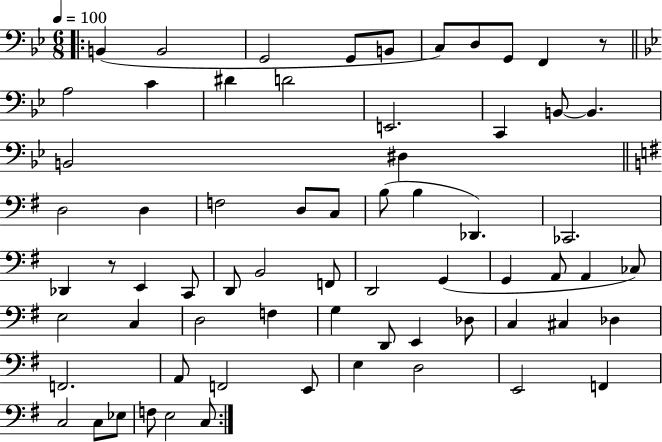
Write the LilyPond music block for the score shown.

{
  \clef bass
  \numericTimeSignature
  \time 6/8
  \key bes \major
  \tempo 4 = 100
  \repeat volta 2 { \bar ".|:" b,4( b,2 | g,2 g,8 b,8 | c8) d8 g,8 f,4 r8 | \bar "||" \break \key g \minor a2 c'4 | dis'4 d'2 | e,2. | c,4 b,8~ b,4. | \break b,2 dis4 | \bar "||" \break \key e \minor d2 d4 | f2 d8 c8 | b8( b4 des,4.) | ces,2. | \break des,4 r8 e,4 c,8 | d,8 b,2 f,8 | d,2 g,4( | g,4 a,8 a,4 ces8) | \break e2 c4 | d2 f4 | g4 d,8 e,4 des8 | c4 cis4 des4 | \break f,2. | a,8 f,2 e,8 | e4 d2 | e,2 f,4 | \break c2 c8 ees8 | f8 e2 c8 | }
}